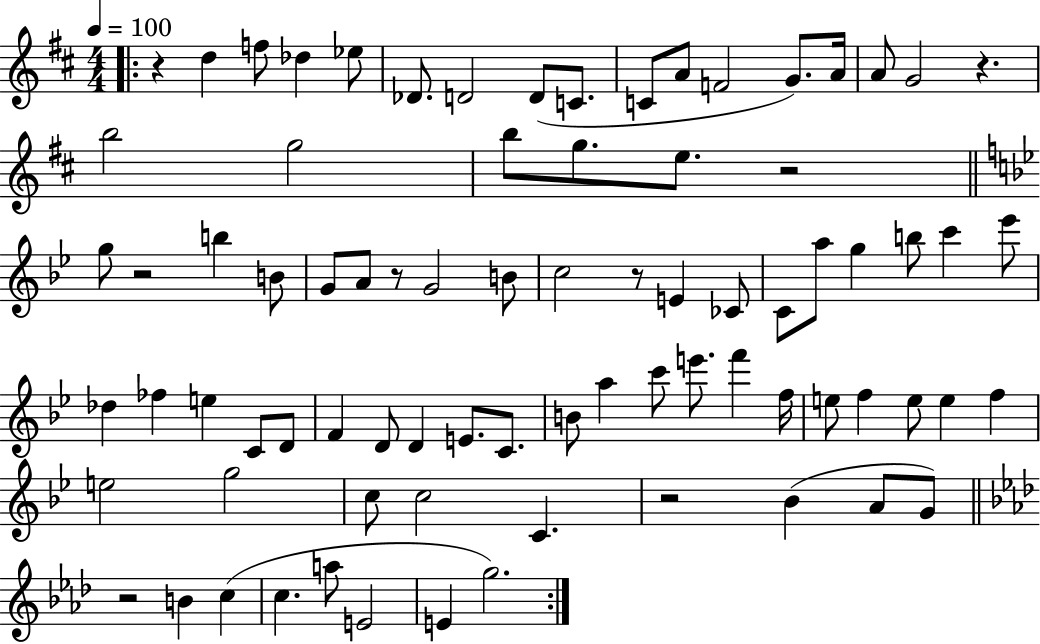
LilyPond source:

{
  \clef treble
  \numericTimeSignature
  \time 4/4
  \key d \major
  \tempo 4 = 100
  \repeat volta 2 { \bar ".|:" r4 d''4 f''8 des''4 ees''8 | des'8. d'2 d'8( c'8. | c'8 a'8 f'2 g'8.) a'16 | a'8 g'2 r4. | \break b''2 g''2 | b''8 g''8. e''8. r2 | \bar "||" \break \key g \minor g''8 r2 b''4 b'8 | g'8 a'8 r8 g'2 b'8 | c''2 r8 e'4 ces'8 | c'8 a''8 g''4 b''8 c'''4 ees'''8 | \break des''4 fes''4 e''4 c'8 d'8 | f'4 d'8 d'4 e'8. c'8. | b'8 a''4 c'''8 e'''8. f'''4 f''16 | e''8 f''4 e''8 e''4 f''4 | \break e''2 g''2 | c''8 c''2 c'4. | r2 bes'4( a'8 g'8) | \bar "||" \break \key f \minor r2 b'4 c''4( | c''4. a''8 e'2 | e'4 g''2.) | }
}